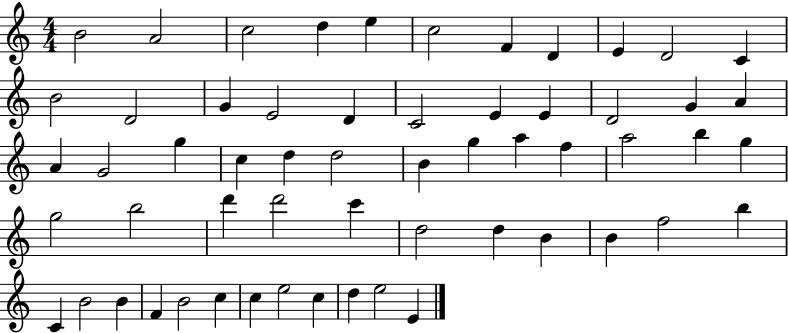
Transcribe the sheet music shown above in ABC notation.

X:1
T:
M:4/4
L:1/8
K:C
B4 A4 | c4 d2 e2 | c4 F2 D2 | E2 D4 C2 |
B4 D4 | G2 E4 D2 | C4 E2 E2 | D4 G2 A2 |
A2 G4 g2 | c2 d2 d4 | B2 g2 a2 f2 | a4 b2 g2 |
g4 b4 | d'2 d'4 c'2 | d4 d2 B2 | B2 f4 b2 |
C2 B4 B2 | F2 B4 c2 | c2 e4 c2 | d2 e4 E2 |]